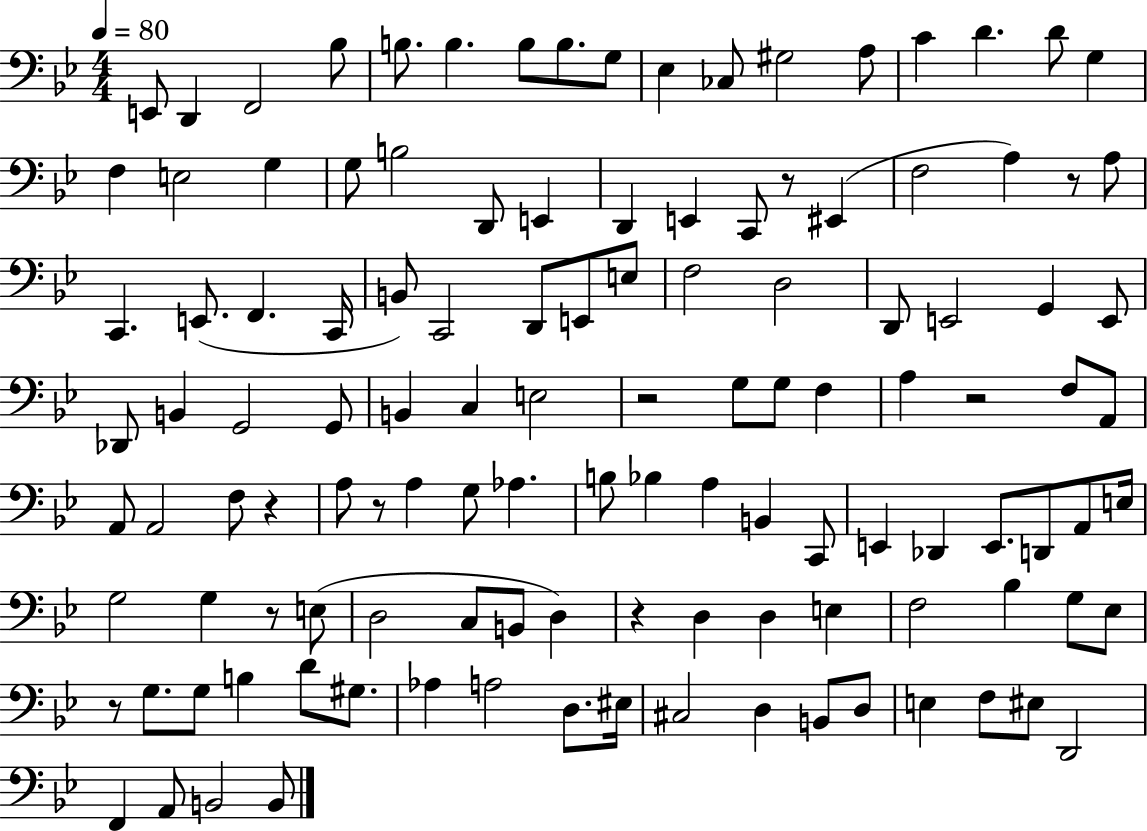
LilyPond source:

{
  \clef bass
  \numericTimeSignature
  \time 4/4
  \key bes \major
  \tempo 4 = 80
  e,8 d,4 f,2 bes8 | b8. b4. b8 b8. g8 | ees4 ces8 gis2 a8 | c'4 d'4. d'8 g4 | \break f4 e2 g4 | g8 b2 d,8 e,4 | d,4 e,4 c,8 r8 eis,4( | f2 a4) r8 a8 | \break c,4. e,8.( f,4. c,16 | b,8) c,2 d,8 e,8 e8 | f2 d2 | d,8 e,2 g,4 e,8 | \break des,8 b,4 g,2 g,8 | b,4 c4 e2 | r2 g8 g8 f4 | a4 r2 f8 a,8 | \break a,8 a,2 f8 r4 | a8 r8 a4 g8 aes4. | b8 bes4 a4 b,4 c,8 | e,4 des,4 e,8. d,8 a,8 e16 | \break g2 g4 r8 e8( | d2 c8 b,8 d4) | r4 d4 d4 e4 | f2 bes4 g8 ees8 | \break r8 g8. g8 b4 d'8 gis8. | aes4 a2 d8. eis16 | cis2 d4 b,8 d8 | e4 f8 eis8 d,2 | \break f,4 a,8 b,2 b,8 | \bar "|."
}